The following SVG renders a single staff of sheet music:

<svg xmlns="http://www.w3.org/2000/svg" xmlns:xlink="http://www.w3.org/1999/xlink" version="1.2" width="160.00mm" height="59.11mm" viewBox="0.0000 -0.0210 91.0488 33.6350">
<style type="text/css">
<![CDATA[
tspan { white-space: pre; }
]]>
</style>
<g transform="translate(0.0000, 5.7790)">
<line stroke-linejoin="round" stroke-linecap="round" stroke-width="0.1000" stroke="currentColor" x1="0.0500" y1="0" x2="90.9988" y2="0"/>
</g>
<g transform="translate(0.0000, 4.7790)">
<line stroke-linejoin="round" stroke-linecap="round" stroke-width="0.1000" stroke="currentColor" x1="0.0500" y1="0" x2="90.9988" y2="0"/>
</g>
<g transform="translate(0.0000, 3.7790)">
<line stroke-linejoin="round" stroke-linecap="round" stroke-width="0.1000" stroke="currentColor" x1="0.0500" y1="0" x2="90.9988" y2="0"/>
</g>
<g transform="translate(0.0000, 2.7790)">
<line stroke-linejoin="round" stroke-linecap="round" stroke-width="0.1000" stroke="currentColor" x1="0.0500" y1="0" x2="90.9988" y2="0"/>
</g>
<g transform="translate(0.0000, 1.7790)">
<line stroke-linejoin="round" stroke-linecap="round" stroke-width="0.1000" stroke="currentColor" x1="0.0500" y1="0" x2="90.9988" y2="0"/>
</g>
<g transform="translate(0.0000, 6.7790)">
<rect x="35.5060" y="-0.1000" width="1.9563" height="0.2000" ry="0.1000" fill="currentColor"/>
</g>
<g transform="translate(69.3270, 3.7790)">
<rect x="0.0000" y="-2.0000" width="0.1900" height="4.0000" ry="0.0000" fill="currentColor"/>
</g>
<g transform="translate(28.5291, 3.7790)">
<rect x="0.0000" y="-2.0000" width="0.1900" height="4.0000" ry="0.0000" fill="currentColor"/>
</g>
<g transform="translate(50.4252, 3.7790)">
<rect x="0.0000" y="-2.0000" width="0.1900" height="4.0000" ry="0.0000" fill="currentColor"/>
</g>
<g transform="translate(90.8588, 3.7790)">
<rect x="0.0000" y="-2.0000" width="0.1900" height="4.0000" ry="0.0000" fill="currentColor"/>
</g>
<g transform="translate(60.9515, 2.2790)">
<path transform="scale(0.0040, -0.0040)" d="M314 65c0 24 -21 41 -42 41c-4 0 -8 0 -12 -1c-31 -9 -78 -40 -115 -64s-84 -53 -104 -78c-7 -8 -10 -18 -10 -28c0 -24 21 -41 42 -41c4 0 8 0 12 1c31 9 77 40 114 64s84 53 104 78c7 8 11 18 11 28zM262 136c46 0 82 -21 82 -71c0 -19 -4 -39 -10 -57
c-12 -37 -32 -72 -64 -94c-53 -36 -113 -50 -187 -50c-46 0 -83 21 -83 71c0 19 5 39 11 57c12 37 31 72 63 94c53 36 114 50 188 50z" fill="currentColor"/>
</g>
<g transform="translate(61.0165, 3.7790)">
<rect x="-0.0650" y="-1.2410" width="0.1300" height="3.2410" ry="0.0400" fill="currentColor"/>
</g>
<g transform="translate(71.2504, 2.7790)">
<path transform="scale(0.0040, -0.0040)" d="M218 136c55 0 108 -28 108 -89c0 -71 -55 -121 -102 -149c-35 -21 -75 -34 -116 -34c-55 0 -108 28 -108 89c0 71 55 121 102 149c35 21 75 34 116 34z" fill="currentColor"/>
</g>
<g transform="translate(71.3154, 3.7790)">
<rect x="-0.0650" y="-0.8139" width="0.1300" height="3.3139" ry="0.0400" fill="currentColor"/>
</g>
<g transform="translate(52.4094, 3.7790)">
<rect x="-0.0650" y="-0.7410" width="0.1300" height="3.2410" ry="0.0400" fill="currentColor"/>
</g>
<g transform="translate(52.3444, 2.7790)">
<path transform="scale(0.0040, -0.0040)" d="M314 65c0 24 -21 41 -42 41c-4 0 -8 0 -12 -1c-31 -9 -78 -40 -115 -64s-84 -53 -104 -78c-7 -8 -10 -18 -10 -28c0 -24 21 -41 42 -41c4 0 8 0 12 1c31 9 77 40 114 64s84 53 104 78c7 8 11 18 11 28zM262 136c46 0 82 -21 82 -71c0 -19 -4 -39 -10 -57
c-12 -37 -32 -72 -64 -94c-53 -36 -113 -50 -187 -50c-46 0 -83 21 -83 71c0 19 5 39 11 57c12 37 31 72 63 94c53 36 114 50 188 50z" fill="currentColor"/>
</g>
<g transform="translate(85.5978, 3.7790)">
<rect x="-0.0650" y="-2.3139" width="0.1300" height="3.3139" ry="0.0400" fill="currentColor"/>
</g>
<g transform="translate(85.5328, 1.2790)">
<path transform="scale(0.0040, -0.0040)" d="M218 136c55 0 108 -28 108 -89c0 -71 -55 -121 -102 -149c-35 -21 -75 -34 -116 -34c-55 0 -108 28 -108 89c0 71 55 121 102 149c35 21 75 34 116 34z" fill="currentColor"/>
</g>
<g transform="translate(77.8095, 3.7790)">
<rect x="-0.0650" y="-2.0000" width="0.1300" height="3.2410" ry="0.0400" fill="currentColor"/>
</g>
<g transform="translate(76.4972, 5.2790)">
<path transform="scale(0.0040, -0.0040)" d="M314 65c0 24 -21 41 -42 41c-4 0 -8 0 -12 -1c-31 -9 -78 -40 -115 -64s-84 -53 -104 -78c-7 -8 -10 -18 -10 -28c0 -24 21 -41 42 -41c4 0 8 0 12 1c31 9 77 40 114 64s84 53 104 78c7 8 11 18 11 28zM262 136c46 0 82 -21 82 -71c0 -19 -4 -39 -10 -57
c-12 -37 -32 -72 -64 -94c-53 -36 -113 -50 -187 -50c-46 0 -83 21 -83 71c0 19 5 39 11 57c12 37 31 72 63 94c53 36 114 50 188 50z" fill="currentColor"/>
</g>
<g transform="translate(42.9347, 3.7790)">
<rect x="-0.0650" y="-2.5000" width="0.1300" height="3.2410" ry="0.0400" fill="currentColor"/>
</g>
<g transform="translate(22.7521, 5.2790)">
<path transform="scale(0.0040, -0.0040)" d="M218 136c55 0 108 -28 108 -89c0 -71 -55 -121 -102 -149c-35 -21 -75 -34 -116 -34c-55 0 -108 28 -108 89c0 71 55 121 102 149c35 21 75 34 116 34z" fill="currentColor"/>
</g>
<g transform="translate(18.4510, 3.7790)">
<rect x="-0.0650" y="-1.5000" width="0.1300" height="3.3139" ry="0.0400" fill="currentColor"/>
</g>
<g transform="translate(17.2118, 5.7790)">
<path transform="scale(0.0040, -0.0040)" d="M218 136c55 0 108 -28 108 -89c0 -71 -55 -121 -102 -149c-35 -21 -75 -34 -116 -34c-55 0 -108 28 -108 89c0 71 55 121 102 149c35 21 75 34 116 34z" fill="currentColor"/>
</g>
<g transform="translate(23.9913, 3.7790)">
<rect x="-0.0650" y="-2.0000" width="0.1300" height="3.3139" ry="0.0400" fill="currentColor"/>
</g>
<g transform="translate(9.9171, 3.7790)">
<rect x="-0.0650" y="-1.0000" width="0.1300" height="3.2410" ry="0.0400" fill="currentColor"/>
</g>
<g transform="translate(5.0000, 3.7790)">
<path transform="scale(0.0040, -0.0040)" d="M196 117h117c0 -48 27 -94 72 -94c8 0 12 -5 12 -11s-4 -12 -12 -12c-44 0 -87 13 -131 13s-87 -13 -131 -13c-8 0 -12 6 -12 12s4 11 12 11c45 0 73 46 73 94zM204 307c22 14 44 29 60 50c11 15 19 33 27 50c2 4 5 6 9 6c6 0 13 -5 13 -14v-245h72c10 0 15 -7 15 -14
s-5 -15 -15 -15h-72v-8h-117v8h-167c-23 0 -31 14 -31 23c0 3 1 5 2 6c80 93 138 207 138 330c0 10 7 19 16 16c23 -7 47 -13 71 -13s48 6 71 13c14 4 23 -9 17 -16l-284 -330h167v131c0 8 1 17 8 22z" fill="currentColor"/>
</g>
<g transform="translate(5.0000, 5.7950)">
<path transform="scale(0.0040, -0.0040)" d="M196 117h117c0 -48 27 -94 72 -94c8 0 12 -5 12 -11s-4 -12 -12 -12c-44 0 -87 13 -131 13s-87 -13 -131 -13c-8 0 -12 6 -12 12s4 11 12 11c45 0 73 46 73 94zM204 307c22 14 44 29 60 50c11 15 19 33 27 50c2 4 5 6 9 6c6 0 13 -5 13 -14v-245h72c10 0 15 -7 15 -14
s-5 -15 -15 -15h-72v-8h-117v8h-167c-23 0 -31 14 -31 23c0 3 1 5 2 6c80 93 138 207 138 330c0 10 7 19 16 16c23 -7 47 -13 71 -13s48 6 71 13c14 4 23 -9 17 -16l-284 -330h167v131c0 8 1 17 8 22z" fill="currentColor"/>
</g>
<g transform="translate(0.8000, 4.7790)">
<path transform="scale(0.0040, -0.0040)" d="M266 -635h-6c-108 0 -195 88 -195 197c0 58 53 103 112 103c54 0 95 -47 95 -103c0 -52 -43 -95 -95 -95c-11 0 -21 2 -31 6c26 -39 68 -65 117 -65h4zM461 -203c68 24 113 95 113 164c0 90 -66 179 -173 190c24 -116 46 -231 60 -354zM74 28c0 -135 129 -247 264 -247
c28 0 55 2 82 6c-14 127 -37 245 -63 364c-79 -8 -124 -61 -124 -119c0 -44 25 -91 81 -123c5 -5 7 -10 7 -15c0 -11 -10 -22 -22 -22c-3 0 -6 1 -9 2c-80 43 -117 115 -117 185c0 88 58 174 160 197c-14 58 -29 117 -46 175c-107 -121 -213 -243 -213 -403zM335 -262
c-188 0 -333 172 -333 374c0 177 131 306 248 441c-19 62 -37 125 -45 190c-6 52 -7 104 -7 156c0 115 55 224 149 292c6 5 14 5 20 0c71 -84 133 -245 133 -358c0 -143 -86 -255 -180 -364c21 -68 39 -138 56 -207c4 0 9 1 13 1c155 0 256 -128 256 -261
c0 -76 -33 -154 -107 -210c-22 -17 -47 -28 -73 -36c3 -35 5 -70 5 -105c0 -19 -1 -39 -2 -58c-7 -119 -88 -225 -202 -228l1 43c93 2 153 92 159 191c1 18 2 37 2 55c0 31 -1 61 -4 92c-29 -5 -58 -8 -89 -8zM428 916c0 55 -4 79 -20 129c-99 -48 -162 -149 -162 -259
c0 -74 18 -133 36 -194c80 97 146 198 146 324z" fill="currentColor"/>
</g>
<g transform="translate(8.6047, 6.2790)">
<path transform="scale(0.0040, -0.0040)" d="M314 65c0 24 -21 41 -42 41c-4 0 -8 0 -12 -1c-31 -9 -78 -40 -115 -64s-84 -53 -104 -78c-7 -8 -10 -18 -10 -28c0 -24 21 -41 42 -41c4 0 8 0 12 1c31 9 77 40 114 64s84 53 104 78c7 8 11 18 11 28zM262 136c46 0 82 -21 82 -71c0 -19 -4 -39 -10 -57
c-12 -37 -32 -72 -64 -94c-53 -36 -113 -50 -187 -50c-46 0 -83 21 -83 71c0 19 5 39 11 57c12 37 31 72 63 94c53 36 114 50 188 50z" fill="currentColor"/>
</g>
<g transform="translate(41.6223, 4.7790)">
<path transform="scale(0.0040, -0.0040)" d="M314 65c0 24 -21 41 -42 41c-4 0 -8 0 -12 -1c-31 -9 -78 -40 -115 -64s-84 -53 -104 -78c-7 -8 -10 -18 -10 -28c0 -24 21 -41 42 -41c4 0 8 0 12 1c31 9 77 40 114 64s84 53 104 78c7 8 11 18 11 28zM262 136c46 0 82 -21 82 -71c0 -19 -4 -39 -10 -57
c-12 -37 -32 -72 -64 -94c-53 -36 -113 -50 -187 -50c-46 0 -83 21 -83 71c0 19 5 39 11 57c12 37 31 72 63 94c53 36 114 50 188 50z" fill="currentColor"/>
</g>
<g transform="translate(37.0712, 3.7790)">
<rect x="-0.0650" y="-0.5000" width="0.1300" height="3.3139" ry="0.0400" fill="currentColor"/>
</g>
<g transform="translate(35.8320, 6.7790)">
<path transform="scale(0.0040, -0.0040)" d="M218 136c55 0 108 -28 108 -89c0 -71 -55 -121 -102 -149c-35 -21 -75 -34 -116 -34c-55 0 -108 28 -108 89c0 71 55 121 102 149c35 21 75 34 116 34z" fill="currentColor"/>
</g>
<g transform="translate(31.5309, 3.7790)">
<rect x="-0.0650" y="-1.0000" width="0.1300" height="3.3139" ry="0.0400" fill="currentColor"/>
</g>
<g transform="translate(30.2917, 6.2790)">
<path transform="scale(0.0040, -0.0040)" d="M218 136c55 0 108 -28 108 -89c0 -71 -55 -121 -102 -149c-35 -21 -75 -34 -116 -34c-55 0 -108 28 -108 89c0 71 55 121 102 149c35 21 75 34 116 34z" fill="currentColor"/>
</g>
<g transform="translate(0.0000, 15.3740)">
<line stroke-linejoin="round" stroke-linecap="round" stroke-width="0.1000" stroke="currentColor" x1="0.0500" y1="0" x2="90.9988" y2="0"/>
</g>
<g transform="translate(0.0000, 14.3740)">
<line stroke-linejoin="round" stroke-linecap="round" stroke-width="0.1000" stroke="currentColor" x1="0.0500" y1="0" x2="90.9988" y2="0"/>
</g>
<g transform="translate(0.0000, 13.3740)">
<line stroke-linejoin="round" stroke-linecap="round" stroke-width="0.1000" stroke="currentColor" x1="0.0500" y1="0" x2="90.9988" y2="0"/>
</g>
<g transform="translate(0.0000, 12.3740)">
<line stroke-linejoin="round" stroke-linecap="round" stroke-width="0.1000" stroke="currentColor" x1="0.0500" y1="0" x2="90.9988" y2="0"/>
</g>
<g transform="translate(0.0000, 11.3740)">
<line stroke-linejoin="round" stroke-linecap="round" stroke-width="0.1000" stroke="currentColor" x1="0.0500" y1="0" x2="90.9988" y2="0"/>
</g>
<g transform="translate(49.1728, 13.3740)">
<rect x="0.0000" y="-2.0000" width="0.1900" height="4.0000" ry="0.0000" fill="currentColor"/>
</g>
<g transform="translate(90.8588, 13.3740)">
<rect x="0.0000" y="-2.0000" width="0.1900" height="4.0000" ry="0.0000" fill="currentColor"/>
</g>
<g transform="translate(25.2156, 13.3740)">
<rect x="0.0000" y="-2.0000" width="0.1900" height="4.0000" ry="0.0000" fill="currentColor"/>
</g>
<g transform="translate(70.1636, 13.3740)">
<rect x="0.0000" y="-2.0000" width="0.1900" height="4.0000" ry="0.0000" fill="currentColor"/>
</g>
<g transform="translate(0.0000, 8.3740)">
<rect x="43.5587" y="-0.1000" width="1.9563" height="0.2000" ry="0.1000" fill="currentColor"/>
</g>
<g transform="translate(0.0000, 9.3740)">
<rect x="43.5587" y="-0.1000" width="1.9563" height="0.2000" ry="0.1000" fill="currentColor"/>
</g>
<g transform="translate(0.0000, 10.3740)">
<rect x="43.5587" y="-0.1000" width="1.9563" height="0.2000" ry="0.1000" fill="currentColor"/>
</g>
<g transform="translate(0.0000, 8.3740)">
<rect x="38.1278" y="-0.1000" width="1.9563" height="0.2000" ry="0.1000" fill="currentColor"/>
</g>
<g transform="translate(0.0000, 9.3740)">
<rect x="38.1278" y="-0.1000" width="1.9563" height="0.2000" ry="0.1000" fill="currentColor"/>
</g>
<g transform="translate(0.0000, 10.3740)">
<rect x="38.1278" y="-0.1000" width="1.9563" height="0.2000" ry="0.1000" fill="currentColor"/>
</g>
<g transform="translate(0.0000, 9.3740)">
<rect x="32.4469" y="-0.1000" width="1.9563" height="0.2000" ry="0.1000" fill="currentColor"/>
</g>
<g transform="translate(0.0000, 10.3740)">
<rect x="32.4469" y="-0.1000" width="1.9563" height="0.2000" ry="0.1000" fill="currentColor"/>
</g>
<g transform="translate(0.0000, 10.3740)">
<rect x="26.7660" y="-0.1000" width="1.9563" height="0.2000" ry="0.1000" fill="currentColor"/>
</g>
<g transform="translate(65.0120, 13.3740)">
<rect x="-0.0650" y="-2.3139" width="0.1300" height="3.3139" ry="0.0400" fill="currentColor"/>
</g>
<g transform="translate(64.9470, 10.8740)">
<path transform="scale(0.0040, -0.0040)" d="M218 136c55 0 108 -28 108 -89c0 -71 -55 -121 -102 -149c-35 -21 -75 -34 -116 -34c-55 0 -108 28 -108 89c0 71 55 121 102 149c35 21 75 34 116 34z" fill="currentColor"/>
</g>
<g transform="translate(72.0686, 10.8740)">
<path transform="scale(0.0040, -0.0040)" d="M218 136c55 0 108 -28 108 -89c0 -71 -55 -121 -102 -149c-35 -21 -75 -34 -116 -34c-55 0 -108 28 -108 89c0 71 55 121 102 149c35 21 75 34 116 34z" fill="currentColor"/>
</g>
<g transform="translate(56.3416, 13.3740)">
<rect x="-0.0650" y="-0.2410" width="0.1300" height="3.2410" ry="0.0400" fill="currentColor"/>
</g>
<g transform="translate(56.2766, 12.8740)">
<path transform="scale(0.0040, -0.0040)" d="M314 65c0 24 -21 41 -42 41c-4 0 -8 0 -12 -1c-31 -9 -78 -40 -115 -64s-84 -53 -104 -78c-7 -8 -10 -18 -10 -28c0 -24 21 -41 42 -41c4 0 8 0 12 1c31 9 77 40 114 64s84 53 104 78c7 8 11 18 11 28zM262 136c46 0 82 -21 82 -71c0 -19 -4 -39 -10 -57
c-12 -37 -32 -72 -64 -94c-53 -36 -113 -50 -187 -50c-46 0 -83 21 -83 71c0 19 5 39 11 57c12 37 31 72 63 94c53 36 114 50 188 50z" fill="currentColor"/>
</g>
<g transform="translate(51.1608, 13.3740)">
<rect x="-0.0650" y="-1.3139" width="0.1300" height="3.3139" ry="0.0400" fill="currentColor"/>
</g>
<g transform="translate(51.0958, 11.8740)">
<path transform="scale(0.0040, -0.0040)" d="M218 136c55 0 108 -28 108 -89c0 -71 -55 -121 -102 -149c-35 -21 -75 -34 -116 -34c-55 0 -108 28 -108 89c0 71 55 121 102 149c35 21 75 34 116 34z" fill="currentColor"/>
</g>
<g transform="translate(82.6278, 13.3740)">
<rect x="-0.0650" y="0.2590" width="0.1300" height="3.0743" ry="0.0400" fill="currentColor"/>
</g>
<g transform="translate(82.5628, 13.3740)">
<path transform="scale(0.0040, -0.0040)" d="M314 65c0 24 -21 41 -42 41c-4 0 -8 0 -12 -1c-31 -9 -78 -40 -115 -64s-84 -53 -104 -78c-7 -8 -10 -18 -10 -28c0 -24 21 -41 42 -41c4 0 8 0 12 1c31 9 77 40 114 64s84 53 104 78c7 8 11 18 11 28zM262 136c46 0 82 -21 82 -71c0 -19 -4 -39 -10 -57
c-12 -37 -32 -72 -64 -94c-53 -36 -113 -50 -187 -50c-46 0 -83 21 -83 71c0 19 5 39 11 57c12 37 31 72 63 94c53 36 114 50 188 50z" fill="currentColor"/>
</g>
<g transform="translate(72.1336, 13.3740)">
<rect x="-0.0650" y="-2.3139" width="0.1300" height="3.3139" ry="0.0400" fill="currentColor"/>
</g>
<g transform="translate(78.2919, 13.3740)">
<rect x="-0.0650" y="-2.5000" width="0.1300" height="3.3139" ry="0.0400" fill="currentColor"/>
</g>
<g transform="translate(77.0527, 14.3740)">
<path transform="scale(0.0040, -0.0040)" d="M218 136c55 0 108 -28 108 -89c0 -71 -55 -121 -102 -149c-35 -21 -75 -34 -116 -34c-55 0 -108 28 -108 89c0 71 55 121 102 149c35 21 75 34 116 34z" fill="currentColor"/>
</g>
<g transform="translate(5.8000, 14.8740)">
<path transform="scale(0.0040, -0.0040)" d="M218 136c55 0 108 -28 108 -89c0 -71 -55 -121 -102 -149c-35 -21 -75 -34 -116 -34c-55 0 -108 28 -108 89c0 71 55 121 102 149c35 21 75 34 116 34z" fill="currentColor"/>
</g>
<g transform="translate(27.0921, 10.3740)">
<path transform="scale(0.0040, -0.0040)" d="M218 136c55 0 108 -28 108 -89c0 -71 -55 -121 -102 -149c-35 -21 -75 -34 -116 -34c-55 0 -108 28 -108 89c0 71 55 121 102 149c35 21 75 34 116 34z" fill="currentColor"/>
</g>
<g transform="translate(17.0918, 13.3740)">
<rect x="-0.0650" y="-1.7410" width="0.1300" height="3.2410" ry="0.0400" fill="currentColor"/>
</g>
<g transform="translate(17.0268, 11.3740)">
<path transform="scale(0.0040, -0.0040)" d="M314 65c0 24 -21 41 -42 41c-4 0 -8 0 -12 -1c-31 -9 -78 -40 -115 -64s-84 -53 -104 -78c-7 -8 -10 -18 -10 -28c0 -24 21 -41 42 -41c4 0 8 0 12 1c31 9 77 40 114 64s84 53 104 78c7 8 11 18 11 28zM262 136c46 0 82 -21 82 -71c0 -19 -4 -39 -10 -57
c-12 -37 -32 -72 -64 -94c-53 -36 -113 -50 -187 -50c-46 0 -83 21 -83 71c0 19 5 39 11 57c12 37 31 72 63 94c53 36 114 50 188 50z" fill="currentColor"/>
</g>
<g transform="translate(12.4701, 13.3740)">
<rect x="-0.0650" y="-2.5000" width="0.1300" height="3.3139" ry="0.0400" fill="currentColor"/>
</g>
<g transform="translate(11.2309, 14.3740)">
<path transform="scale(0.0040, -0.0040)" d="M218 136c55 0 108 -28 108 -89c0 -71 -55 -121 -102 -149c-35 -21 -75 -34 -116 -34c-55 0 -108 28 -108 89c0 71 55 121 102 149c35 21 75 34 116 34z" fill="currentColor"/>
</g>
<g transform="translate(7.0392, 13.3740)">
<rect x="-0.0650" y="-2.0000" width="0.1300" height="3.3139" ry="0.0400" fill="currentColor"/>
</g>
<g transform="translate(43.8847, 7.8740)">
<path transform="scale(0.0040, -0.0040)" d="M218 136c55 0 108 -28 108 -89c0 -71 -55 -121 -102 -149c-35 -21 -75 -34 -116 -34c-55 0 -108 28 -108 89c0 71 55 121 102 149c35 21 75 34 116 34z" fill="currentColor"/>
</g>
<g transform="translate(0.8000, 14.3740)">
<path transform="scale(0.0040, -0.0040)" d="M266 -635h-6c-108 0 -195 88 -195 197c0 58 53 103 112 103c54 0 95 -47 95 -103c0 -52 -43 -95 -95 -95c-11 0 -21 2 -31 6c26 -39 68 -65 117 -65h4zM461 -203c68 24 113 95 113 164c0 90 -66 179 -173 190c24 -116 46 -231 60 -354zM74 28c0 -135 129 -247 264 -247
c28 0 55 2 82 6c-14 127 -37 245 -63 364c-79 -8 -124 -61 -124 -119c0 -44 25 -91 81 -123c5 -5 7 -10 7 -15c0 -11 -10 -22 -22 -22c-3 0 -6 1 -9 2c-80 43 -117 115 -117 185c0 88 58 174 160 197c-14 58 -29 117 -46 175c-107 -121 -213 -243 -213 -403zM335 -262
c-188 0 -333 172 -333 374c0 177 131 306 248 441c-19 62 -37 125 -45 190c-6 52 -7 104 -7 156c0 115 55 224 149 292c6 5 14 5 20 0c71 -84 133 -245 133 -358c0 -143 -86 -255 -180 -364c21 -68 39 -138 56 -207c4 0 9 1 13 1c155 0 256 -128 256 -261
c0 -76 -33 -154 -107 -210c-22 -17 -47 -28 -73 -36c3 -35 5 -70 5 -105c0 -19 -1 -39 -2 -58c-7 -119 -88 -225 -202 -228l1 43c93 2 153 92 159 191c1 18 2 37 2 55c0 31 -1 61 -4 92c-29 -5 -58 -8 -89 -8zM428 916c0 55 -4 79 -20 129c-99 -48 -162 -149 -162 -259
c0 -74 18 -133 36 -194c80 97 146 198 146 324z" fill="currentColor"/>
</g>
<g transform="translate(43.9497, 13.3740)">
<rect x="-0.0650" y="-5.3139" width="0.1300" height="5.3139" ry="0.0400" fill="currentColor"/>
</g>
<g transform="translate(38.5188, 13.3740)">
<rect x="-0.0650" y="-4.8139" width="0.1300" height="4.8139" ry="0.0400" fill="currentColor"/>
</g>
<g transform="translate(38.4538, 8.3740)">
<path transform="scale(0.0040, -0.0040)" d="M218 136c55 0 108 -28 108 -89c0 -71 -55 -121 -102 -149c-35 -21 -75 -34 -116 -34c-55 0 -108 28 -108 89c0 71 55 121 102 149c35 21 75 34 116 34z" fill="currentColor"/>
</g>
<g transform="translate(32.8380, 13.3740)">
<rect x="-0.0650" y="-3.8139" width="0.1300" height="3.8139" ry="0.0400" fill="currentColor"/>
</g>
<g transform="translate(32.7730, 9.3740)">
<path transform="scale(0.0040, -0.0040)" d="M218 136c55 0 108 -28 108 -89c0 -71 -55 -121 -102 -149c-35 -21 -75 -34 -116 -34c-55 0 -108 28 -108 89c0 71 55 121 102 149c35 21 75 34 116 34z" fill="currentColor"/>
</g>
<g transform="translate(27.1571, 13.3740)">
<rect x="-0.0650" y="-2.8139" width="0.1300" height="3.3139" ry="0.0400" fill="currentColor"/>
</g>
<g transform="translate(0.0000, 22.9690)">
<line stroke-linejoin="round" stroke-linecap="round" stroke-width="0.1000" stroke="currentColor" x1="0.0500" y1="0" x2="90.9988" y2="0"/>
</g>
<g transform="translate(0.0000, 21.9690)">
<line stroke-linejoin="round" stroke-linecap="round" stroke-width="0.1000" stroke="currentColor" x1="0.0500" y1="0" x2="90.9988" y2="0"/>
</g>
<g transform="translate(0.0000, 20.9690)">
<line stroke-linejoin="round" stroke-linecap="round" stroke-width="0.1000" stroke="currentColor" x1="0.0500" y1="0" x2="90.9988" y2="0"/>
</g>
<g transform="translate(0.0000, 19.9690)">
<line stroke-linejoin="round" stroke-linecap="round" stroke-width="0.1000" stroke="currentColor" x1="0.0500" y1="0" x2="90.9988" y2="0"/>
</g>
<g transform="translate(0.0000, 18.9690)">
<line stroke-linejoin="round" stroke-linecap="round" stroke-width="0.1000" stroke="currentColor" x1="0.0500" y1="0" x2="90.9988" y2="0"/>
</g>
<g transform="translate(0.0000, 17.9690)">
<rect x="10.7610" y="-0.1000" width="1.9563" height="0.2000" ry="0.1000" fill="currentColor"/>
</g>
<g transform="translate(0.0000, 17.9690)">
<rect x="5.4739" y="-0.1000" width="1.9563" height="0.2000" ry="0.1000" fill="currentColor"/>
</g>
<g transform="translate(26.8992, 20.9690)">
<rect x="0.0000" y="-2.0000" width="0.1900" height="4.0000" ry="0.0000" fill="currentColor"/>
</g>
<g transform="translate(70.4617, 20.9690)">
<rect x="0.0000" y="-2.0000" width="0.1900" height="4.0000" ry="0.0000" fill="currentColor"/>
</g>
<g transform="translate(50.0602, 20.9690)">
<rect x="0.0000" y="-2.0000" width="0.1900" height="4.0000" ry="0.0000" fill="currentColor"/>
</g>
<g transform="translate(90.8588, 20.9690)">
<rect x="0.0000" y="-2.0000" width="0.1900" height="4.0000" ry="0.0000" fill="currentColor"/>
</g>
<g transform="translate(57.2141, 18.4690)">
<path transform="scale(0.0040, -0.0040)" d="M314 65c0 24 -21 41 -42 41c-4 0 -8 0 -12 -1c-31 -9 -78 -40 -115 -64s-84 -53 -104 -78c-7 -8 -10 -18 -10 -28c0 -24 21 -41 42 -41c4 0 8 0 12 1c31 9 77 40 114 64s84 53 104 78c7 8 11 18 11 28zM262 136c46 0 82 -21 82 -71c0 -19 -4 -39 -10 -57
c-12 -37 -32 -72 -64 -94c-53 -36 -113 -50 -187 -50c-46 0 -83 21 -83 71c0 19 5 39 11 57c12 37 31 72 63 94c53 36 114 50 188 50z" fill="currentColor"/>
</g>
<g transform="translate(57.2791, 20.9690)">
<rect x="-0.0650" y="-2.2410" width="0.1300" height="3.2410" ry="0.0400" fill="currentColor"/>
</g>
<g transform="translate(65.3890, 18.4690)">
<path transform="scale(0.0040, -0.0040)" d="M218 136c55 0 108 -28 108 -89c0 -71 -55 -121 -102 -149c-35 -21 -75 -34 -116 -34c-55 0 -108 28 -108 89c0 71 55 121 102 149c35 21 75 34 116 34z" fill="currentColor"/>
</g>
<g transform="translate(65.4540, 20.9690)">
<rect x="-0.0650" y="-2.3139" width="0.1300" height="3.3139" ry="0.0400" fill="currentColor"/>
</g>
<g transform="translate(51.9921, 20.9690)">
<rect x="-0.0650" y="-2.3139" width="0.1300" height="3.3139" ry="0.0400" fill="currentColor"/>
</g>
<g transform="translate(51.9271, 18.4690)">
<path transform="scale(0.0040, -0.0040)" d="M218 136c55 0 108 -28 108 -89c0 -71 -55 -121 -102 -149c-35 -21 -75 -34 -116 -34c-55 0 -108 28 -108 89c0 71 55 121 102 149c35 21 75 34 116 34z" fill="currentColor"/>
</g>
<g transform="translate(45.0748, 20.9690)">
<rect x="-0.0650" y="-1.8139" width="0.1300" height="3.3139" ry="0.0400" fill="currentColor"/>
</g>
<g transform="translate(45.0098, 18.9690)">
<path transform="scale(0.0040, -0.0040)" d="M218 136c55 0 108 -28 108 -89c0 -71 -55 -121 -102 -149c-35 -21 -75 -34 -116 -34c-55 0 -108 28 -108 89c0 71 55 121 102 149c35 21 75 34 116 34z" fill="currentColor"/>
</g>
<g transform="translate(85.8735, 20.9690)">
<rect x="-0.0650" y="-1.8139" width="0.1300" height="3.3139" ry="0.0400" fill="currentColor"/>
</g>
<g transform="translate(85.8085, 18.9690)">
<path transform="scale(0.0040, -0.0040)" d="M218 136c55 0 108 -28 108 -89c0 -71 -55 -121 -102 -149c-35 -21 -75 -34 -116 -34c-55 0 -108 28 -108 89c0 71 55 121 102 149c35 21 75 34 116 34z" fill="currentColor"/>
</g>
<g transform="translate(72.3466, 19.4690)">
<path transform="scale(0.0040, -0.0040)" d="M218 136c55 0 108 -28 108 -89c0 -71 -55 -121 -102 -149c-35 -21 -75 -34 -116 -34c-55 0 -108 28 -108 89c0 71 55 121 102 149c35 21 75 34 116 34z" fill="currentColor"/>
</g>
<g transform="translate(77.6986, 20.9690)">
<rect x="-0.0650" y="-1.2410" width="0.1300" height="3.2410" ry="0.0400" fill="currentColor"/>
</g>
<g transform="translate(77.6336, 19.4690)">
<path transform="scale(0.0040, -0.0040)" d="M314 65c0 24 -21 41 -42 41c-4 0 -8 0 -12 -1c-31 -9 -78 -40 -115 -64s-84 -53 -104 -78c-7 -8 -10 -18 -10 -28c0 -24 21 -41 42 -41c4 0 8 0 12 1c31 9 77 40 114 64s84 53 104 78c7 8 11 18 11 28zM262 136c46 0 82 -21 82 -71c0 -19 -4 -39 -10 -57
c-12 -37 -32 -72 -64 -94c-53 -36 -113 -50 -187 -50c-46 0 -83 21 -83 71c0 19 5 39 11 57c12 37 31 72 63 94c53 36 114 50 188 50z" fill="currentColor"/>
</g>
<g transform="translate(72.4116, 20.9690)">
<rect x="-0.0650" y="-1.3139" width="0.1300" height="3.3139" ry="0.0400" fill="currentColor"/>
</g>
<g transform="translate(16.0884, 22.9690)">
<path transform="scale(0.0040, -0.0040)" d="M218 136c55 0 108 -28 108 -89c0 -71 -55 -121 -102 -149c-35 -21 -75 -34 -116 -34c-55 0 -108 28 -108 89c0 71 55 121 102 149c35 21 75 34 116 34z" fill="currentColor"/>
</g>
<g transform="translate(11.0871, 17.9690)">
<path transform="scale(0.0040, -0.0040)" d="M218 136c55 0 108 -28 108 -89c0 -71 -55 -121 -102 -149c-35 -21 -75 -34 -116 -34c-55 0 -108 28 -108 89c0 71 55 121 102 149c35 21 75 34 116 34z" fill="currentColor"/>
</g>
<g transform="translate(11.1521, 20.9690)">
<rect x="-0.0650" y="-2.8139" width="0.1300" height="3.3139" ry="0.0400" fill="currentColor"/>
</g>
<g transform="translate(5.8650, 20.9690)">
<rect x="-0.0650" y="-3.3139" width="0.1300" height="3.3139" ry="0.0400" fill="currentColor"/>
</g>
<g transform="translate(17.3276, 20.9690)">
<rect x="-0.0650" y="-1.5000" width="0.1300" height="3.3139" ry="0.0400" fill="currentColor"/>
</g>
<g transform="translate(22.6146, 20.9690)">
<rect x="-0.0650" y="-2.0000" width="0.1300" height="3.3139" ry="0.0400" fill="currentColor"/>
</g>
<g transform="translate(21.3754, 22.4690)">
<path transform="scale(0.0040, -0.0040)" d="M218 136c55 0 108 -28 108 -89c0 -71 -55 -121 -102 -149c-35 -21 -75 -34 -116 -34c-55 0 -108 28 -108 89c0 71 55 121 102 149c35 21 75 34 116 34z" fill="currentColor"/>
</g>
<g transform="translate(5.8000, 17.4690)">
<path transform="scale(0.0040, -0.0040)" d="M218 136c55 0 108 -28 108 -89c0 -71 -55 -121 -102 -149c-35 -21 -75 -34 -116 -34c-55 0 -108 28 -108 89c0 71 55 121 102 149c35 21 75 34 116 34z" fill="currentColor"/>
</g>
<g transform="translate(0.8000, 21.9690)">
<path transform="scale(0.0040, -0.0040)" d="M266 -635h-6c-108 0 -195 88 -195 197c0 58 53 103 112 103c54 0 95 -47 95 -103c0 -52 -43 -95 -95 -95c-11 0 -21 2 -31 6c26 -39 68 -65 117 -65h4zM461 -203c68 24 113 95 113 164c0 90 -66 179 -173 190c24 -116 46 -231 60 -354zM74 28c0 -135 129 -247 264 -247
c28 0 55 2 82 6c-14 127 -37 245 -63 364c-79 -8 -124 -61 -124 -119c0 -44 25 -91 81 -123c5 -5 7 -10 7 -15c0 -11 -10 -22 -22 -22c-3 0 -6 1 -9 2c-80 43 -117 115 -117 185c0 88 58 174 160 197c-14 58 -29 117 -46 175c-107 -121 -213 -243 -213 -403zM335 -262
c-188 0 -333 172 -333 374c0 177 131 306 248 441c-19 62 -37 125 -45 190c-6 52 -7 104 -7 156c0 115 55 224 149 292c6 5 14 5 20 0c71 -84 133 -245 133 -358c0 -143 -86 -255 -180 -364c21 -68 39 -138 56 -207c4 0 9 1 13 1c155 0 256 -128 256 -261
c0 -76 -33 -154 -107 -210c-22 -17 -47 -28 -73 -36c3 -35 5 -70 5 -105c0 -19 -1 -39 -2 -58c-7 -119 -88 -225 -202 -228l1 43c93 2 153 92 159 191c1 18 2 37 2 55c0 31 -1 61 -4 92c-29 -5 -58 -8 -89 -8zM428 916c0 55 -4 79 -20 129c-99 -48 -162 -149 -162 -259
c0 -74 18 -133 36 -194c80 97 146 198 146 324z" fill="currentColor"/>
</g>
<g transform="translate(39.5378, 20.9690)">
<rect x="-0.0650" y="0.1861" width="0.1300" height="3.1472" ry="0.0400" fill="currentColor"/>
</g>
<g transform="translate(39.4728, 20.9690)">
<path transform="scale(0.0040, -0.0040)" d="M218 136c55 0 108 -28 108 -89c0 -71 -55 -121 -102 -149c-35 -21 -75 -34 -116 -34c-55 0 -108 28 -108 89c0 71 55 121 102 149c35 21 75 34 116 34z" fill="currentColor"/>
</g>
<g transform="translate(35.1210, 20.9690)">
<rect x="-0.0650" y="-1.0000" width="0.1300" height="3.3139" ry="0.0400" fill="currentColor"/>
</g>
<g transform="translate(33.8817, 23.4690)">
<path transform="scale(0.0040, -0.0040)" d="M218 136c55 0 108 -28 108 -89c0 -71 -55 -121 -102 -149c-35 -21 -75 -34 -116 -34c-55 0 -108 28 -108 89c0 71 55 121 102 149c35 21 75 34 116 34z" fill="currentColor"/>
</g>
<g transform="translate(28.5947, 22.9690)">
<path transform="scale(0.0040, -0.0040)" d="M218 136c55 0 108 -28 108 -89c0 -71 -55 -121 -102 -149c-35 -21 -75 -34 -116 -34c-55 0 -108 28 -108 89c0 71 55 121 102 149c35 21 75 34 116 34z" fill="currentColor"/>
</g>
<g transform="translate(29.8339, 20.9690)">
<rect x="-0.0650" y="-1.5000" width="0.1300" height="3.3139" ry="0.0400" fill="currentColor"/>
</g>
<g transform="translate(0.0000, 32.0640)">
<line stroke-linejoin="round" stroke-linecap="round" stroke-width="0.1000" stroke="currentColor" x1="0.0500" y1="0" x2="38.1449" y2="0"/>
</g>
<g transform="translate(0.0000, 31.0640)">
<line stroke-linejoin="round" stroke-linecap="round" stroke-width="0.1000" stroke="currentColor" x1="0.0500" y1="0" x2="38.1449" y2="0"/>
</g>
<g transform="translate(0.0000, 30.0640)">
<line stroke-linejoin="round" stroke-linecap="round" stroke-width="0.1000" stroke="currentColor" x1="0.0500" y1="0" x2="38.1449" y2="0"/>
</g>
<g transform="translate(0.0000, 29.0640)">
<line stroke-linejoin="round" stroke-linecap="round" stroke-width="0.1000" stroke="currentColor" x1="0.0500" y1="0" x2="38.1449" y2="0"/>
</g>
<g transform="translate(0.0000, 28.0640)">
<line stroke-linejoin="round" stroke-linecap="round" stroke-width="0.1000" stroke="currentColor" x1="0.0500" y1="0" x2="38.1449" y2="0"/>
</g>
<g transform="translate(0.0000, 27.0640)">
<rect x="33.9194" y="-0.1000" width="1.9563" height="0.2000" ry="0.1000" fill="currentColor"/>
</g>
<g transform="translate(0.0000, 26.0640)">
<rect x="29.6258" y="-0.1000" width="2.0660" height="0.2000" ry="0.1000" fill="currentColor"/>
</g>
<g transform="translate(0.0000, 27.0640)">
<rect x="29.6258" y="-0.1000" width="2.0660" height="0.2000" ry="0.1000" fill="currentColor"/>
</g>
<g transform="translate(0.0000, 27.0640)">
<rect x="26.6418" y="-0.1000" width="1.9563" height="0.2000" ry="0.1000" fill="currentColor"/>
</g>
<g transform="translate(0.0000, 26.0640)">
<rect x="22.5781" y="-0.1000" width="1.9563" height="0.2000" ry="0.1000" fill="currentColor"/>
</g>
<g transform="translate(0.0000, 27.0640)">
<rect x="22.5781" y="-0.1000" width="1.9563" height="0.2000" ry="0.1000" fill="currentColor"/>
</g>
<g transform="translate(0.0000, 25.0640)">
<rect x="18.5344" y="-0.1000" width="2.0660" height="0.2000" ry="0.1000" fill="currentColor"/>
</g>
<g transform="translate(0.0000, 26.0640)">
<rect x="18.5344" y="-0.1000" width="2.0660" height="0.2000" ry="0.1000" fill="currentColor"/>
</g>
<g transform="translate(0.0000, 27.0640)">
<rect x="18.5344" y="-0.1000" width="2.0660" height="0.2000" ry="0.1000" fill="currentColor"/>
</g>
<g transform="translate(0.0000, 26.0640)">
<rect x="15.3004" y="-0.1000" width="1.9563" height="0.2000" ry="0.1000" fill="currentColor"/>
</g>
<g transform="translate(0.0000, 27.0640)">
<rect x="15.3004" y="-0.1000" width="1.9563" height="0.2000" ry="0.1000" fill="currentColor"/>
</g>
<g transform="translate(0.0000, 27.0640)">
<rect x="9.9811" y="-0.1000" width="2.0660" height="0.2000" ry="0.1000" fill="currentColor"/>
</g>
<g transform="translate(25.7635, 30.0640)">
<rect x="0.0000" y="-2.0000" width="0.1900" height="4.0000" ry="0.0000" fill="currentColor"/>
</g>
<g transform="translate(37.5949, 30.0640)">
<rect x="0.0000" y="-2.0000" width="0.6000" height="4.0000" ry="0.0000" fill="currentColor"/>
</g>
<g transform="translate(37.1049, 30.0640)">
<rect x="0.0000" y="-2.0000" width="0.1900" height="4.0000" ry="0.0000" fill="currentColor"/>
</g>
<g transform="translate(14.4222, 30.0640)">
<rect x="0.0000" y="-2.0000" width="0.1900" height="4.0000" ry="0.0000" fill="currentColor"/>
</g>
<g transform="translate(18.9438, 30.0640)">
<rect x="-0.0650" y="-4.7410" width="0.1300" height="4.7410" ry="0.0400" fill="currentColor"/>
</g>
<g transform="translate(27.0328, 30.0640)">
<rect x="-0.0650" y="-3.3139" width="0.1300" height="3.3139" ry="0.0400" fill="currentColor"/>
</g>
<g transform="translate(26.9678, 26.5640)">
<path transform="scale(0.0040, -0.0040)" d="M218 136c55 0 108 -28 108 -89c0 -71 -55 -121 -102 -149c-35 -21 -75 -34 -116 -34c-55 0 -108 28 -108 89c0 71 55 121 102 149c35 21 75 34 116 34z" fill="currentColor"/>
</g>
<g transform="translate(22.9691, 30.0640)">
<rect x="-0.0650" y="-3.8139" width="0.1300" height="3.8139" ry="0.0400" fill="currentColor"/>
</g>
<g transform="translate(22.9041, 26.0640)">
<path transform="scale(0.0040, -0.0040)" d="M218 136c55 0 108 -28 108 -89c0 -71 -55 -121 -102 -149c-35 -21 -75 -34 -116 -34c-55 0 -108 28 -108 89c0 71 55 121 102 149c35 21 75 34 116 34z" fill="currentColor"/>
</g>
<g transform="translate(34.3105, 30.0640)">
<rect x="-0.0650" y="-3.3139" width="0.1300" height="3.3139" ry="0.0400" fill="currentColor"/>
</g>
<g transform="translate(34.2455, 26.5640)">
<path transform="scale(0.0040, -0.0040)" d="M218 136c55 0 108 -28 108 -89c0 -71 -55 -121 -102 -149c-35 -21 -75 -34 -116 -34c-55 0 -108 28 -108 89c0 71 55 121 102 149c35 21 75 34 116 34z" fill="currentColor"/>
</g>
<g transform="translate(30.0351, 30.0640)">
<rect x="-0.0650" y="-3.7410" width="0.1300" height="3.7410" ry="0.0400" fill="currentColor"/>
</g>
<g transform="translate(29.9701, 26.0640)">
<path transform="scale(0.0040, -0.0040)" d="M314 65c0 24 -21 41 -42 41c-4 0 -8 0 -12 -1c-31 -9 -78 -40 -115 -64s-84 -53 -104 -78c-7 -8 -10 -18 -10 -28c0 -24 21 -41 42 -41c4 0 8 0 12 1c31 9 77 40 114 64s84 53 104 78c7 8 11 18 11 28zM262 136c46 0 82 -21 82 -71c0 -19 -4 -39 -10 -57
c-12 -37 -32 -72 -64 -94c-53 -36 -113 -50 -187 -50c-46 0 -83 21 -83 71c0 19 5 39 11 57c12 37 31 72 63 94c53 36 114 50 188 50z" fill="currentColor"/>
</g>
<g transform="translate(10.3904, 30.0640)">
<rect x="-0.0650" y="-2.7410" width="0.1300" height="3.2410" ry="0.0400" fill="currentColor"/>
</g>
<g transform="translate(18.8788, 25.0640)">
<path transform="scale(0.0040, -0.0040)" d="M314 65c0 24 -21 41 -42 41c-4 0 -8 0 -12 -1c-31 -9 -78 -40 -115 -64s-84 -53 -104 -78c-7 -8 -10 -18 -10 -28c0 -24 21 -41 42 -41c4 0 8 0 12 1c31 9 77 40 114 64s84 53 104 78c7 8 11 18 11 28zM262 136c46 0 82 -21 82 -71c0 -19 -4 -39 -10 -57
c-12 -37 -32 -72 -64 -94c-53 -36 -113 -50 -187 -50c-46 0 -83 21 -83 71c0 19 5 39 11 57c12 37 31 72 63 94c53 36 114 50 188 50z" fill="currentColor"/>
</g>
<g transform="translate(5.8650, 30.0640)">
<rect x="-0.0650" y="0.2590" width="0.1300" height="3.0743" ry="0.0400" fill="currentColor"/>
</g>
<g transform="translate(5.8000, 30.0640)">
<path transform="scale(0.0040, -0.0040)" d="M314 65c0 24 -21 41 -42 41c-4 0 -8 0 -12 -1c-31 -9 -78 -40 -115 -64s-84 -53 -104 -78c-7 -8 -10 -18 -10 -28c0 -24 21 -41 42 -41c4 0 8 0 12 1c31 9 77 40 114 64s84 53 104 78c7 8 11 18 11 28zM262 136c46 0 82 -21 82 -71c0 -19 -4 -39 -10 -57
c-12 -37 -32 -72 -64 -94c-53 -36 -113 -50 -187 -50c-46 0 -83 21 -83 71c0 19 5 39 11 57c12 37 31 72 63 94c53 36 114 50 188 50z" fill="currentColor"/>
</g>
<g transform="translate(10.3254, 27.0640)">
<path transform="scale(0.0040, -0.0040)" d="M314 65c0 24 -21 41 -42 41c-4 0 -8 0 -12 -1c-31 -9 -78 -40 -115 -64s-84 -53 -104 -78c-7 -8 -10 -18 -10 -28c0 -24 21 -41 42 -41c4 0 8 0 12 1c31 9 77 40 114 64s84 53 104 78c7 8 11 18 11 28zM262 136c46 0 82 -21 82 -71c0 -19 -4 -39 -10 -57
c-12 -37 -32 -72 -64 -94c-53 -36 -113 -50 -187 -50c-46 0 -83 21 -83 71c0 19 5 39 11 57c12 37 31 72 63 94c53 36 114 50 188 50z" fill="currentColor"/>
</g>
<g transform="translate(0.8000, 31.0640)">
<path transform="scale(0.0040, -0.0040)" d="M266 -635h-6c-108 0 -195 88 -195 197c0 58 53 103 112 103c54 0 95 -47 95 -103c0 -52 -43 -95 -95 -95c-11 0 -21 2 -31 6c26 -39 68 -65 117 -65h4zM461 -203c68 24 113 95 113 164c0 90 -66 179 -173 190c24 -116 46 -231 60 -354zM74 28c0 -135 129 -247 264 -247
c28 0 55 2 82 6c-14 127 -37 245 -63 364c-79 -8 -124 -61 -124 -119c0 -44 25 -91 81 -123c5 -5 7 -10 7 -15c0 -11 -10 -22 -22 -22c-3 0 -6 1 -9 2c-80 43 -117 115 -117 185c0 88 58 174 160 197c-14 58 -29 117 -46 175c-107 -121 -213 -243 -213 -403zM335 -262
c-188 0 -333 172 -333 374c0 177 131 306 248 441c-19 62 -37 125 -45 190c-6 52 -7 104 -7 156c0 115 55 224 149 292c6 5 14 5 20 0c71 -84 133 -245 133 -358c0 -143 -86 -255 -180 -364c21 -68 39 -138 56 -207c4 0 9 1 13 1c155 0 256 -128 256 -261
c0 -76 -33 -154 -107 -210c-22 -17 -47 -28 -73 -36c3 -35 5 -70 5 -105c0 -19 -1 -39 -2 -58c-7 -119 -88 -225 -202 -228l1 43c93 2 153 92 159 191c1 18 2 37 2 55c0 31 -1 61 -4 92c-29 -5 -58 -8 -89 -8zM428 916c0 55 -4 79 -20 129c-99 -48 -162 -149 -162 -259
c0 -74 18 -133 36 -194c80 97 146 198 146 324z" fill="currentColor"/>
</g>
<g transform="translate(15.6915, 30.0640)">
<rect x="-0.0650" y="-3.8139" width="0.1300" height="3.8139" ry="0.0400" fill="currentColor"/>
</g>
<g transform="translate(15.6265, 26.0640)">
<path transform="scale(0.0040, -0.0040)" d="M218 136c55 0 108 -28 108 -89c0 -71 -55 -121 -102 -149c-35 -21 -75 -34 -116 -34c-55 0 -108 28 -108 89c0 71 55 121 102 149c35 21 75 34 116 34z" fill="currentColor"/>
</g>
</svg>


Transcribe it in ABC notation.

X:1
T:
M:4/4
L:1/8
K:C
D4 E2 F2 | D2 C2 G4 | d4 e4 | d2 F4 g2 |
F2 G2 f4 | a2 c'2 e'2 f'2 | e2 c4 g2 | g2 G2 B4 |
b2 a2 E2 F2 | E2 D2 B2 f2 | g2 g4 g2 | e2 e4 f2 |
B4 a4 | c'2 e'4 c'2 | b2 c'4 b2 |]